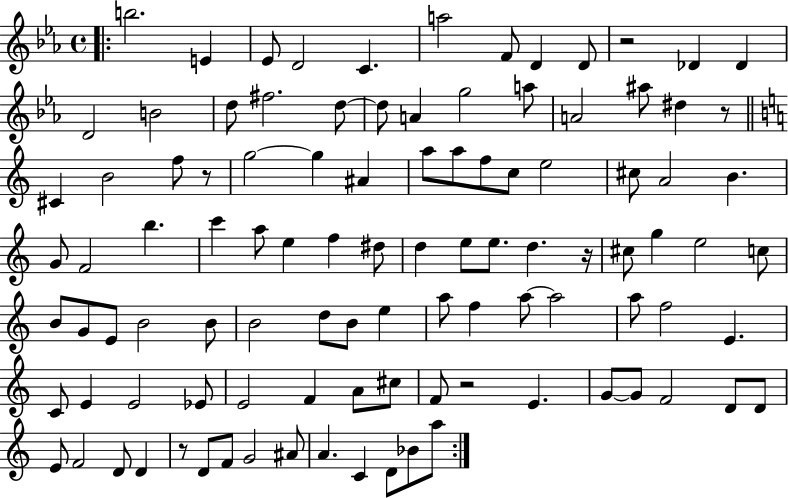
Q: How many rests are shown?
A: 6